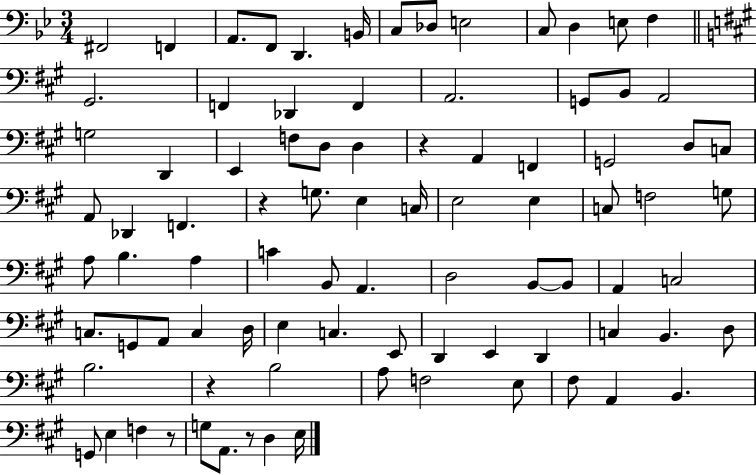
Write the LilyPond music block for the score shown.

{
  \clef bass
  \numericTimeSignature
  \time 3/4
  \key bes \major
  fis,2 f,4 | a,8. f,8 d,4. b,16 | c8 des8 e2 | c8 d4 e8 f4 | \break \bar "||" \break \key a \major gis,2. | f,4 des,4 f,4 | a,2. | g,8 b,8 a,2 | \break g2 d,4 | e,4 f8 d8 d4 | r4 a,4 f,4 | g,2 d8 c8 | \break a,8 des,4 f,4. | r4 g8. e4 c16 | e2 e4 | c8 f2 g8 | \break a8 b4. a4 | c'4 b,8 a,4. | d2 b,8~ b,8 | a,4 c2 | \break c8. g,8 a,8 c4 d16 | e4 c4. e,8 | d,4 e,4 d,4 | c4 b,4. d8 | \break b2. | r4 b2 | a8 f2 e8 | fis8 a,4 b,4. | \break g,8 e4 f4 r8 | g8 a,8. r8 d4 e16 | \bar "|."
}